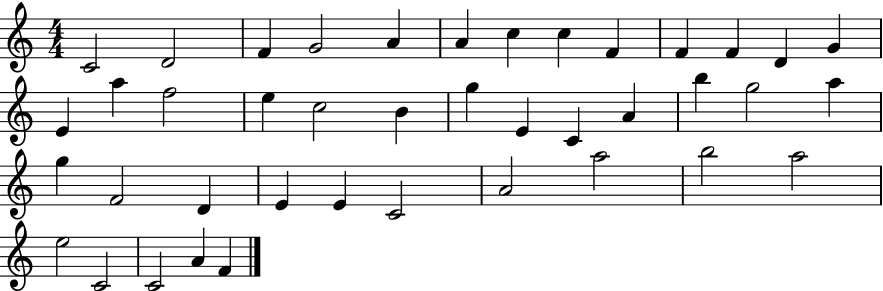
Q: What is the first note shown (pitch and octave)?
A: C4